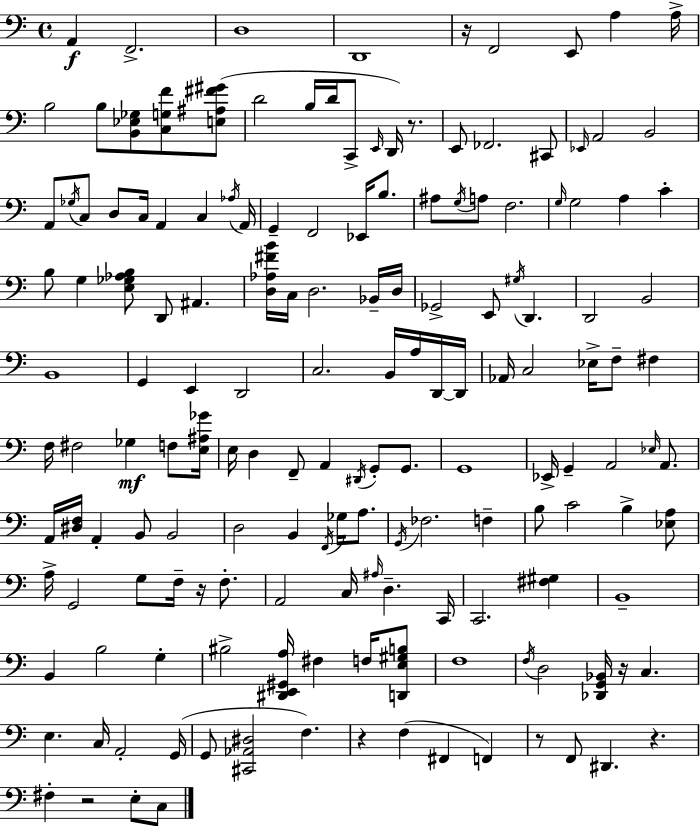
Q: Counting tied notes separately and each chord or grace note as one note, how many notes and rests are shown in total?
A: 160